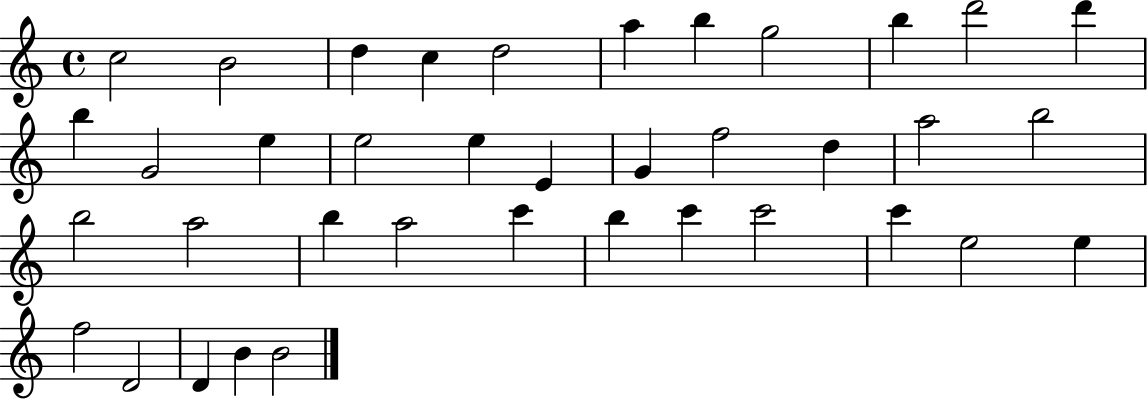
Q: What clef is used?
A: treble